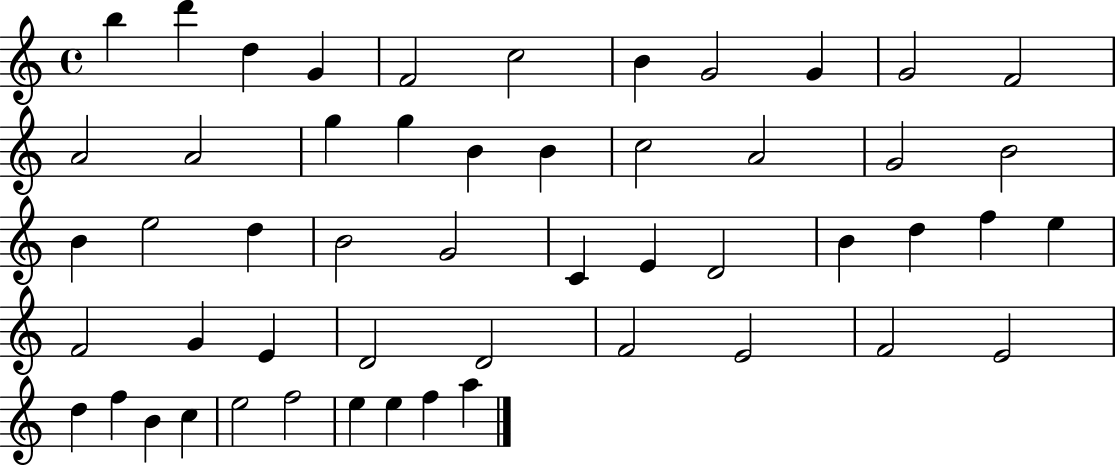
{
  \clef treble
  \time 4/4
  \defaultTimeSignature
  \key c \major
  b''4 d'''4 d''4 g'4 | f'2 c''2 | b'4 g'2 g'4 | g'2 f'2 | \break a'2 a'2 | g''4 g''4 b'4 b'4 | c''2 a'2 | g'2 b'2 | \break b'4 e''2 d''4 | b'2 g'2 | c'4 e'4 d'2 | b'4 d''4 f''4 e''4 | \break f'2 g'4 e'4 | d'2 d'2 | f'2 e'2 | f'2 e'2 | \break d''4 f''4 b'4 c''4 | e''2 f''2 | e''4 e''4 f''4 a''4 | \bar "|."
}